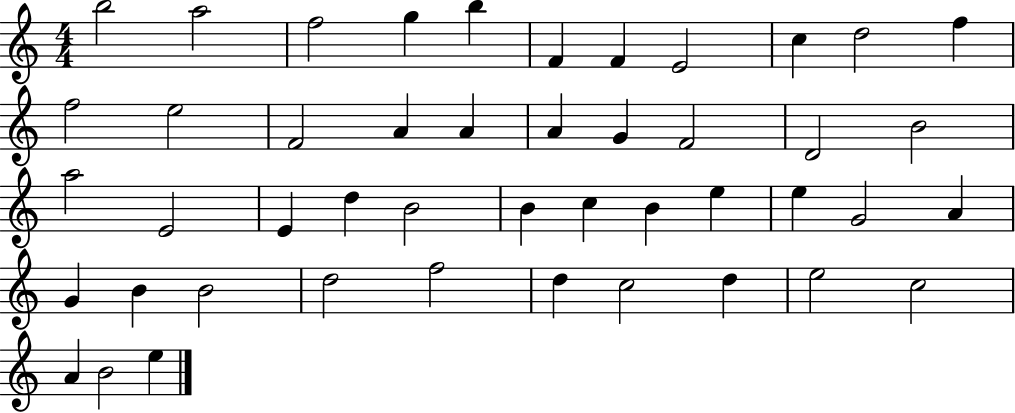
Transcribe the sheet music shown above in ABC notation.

X:1
T:
M:4/4
L:1/8
K:C
b4 a4 | f4 g2 b2 | F2 F2 E4 | c2 d4 f2 |
f4 e4 | F4 A2 A2 | A2 G2 F4 | D4 B4 |
a4 E4 | E2 d2 B4 | B2 c2 B2 e2 | e2 G4 A2 |
G2 B2 B4 | d4 f4 | d2 c4 d2 | e4 c4 |
A2 B4 e2 |]